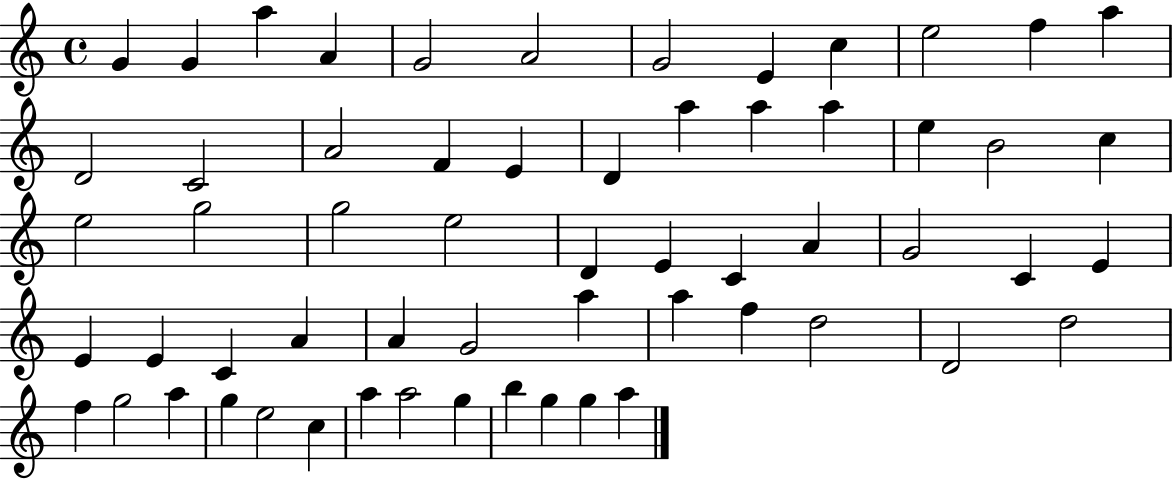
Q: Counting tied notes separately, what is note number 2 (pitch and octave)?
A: G4